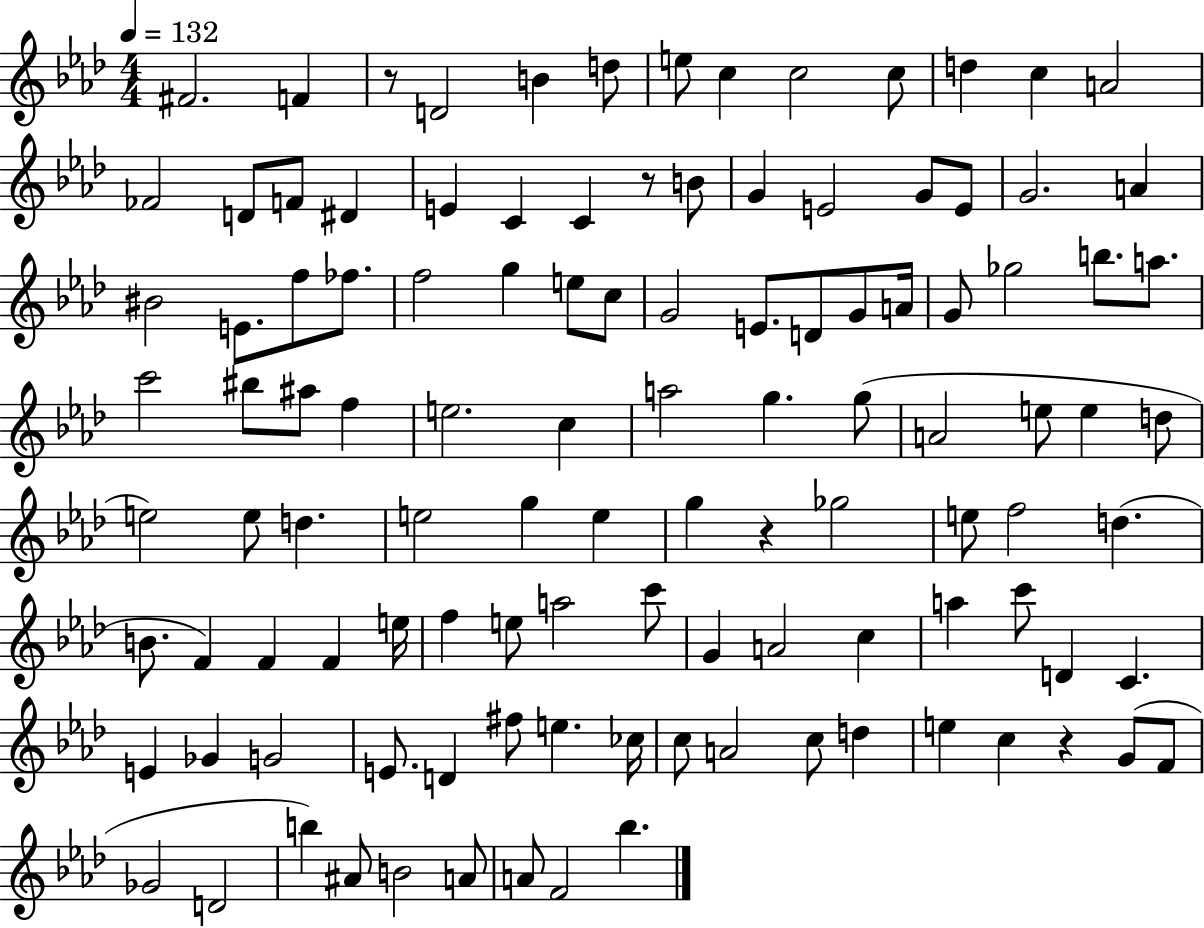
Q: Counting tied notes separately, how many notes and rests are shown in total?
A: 112